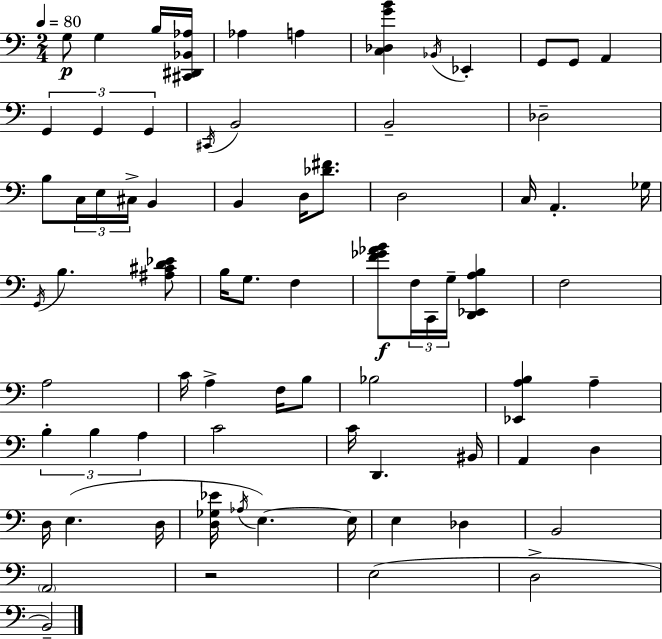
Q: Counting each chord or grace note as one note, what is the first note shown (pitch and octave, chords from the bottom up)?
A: G3